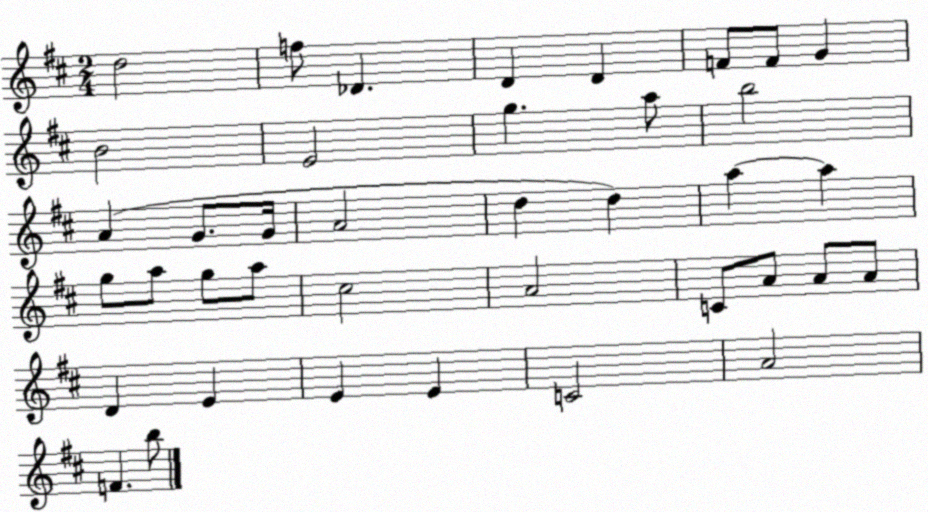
X:1
T:
M:2/4
L:1/8
K:D
d4 | =f _D3 | D2 D2 | =F =F G2 |
B4 | E4 | g3 a | b4 |
(A2 G3/2 G/2 | A4 | d2 d2) | a2- a2 |
g a g a | c4 | A4 | =C A A A |
D2 E2 | E2 E2 | =C4 | A4 |
=F3 b |]